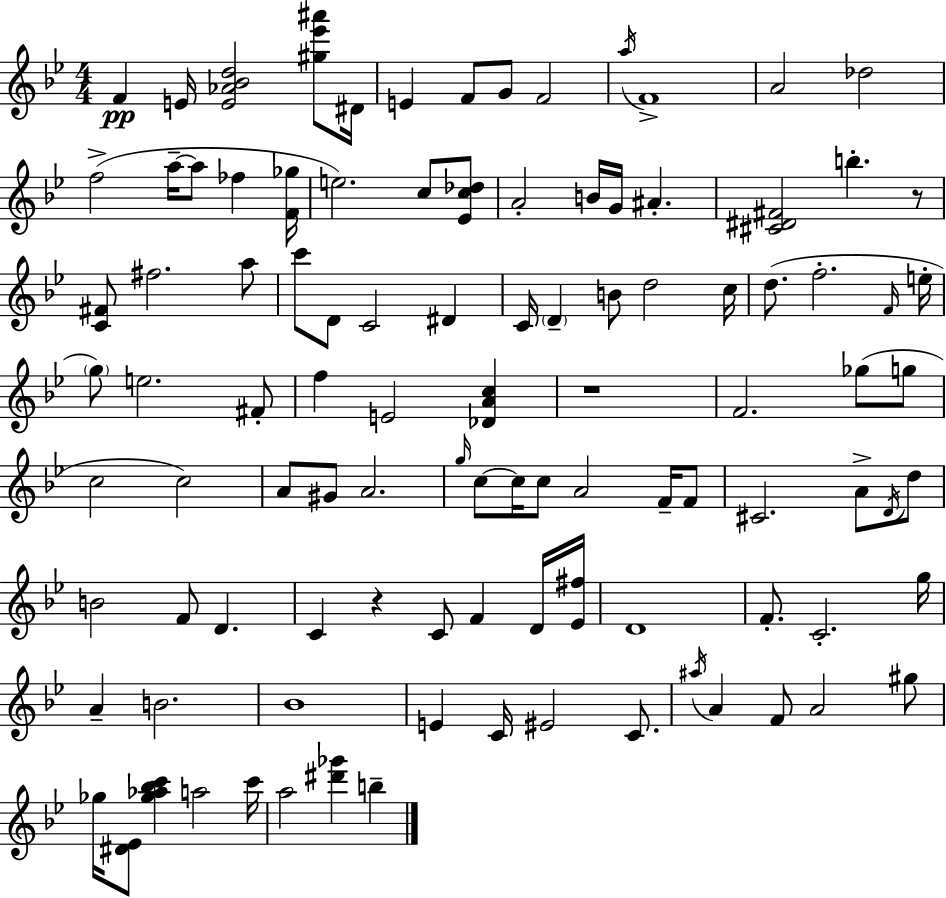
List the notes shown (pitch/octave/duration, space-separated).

F4/q E4/s [E4,Ab4,Bb4,D5]/h [G#5,Eb6,A#6]/e D#4/s E4/q F4/e G4/e F4/h {A5/s} F4/w A4/h Db5/h F5/h A5/s A5/e Fb5/q [F4,Gb5]/s E5/h. C5/e [Eb4,C5,Db5]/e A4/h B4/s G4/s A#4/q. [C#4,D#4,F#4]/h B5/q. R/e [C4,F#4]/e F#5/h. A5/e C6/e D4/e C4/h D#4/q C4/s D4/q B4/e D5/h C5/s D5/e. F5/h. {F4/s} E5/s G5/e E5/h. F#4/e F5/q E4/h [Db4,A4,C5]/q R/w F4/h. Gb5/e G5/e C5/h C5/h A4/e G#4/e A4/h. {G5/s} C5/e C5/s C5/e A4/h F4/s F4/e C#4/h. A4/e {D4/s} D5/e B4/h F4/e D4/q. C4/q R/q C4/e F4/q D4/s [Eb4,F#5]/s D4/w F4/e. C4/h. G5/s A4/q B4/h. Bb4/w E4/q C4/s E#4/h C4/e. {A#5/s} A4/q F4/e A4/h G#5/e Gb5/s [D#4,Eb4]/e [Gb5,Ab5,Bb5,C6]/q A5/h C6/s A5/h [D#6,Gb6]/q B5/q